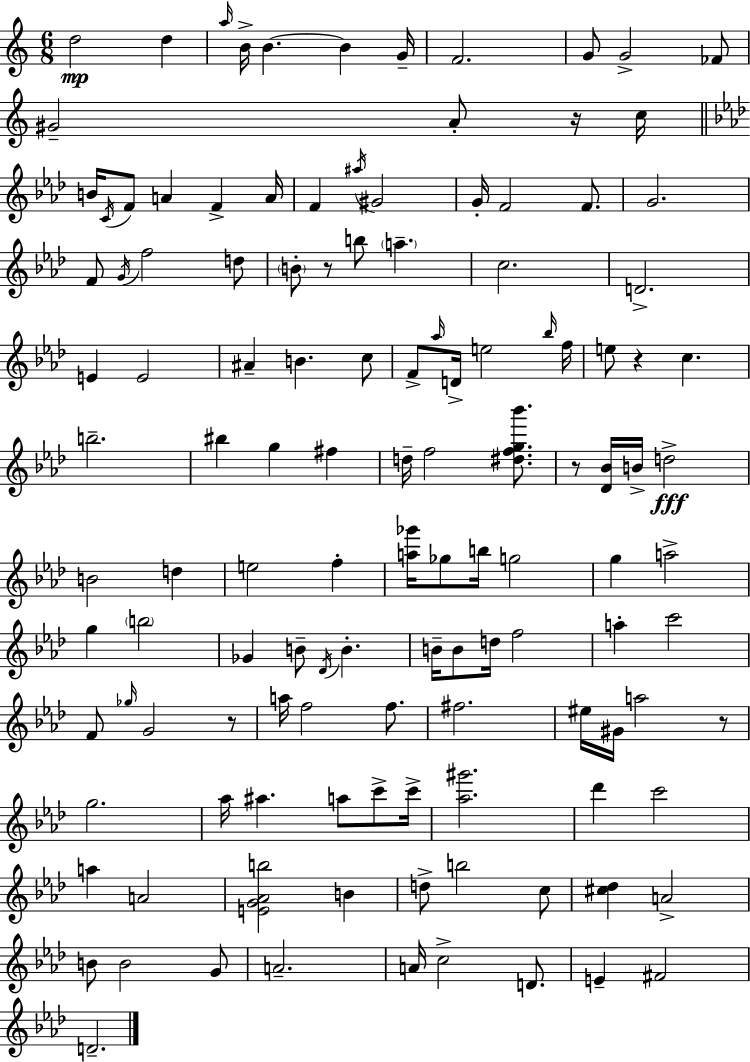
D5/h D5/q {A5/s} B4/s B4/q. B4/q G4/s F4/h. G4/e G4/h Fb4/e G#4/h A4/e R/s C5/s B4/s {C4/s} F4/e A4/q F4/q A4/s F4/q {A#5/s} G#4/h G4/s F4/h F4/e. G4/h. F4/e {G4/s} F5/h D5/e B4/e R/e B5/e A5/q. C5/h. D4/h. E4/q E4/h A#4/q B4/q. C5/e F4/e {Ab5/s} D4/s E5/h {Bb5/s} F5/s E5/e R/q C5/q. B5/h. B#5/q G5/q F#5/q D5/s F5/h [D#5,F5,G5,Bb6]/e. R/e [Db4,Bb4]/s B4/s D5/h B4/h D5/q E5/h F5/q [A5,Gb6]/s Gb5/e B5/s G5/h G5/q A5/h G5/q B5/h Gb4/q B4/e {Db4/s} B4/q. B4/s B4/e D5/s F5/h A5/q C6/h F4/e {Gb5/s} G4/h R/e A5/s F5/h F5/e. F#5/h. E#5/s G#4/s A5/h R/e G5/h. Ab5/s A#5/q. A5/e C6/e C6/s [Ab5,G#6]/h. Db6/q C6/h A5/q A4/h [E4,G4,Ab4,B5]/h B4/q D5/e B5/h C5/e [C#5,Db5]/q A4/h B4/e B4/h G4/e A4/h. A4/s C5/h D4/e. E4/q F#4/h D4/h.